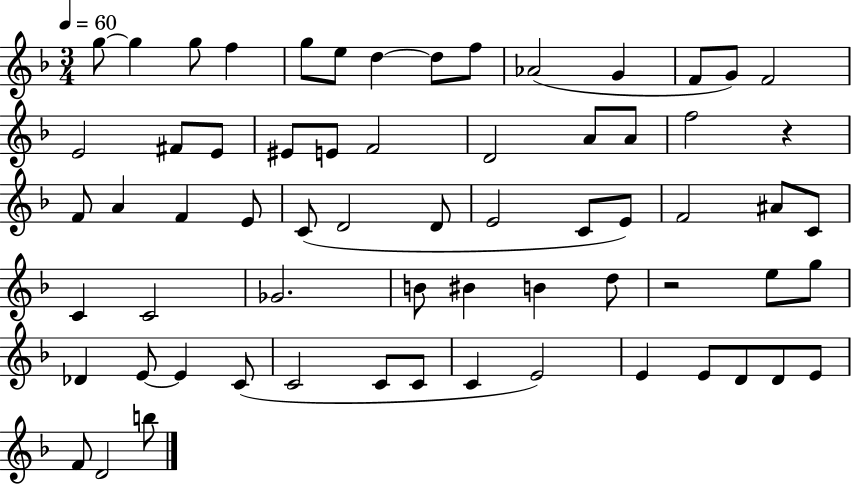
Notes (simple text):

G5/e G5/q G5/e F5/q G5/e E5/e D5/q D5/e F5/e Ab4/h G4/q F4/e G4/e F4/h E4/h F#4/e E4/e E#4/e E4/e F4/h D4/h A4/e A4/e F5/h R/q F4/e A4/q F4/q E4/e C4/e D4/h D4/e E4/h C4/e E4/e F4/h A#4/e C4/e C4/q C4/h Gb4/h. B4/e B#4/q B4/q D5/e R/h E5/e G5/e Db4/q E4/e E4/q C4/e C4/h C4/e C4/e C4/q E4/h E4/q E4/e D4/e D4/e E4/e F4/e D4/h B5/e